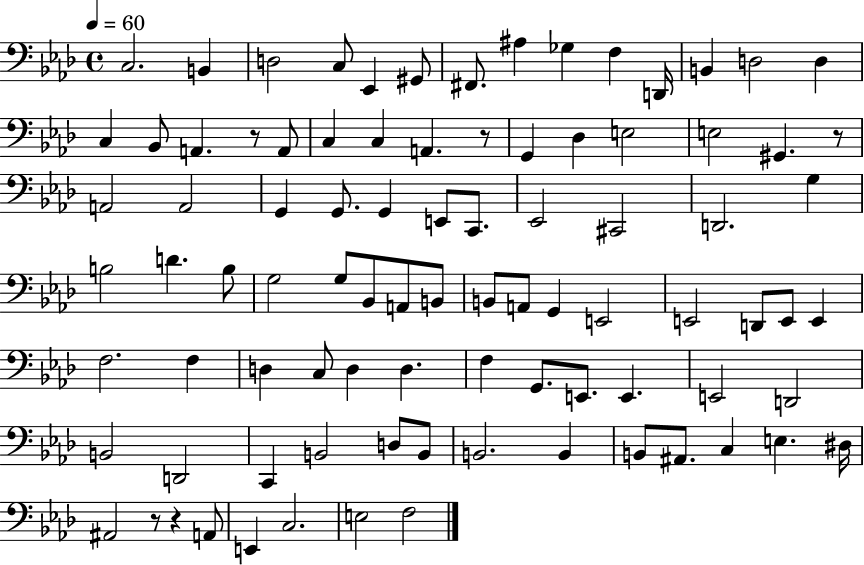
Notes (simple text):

C3/h. B2/q D3/h C3/e Eb2/q G#2/e F#2/e. A#3/q Gb3/q F3/q D2/s B2/q D3/h D3/q C3/q Bb2/e A2/q. R/e A2/e C3/q C3/q A2/q. R/e G2/q Db3/q E3/h E3/h G#2/q. R/e A2/h A2/h G2/q G2/e. G2/q E2/e C2/e. Eb2/h C#2/h D2/h. G3/q B3/h D4/q. B3/e G3/h G3/e Bb2/e A2/e B2/e B2/e A2/e G2/q E2/h E2/h D2/e E2/e E2/q F3/h. F3/q D3/q C3/e D3/q D3/q. F3/q G2/e. E2/e. E2/q. E2/h D2/h B2/h D2/h C2/q B2/h D3/e B2/e B2/h. B2/q B2/e A#2/e. C3/q E3/q. D#3/s A#2/h R/e R/q A2/e E2/q C3/h. E3/h F3/h